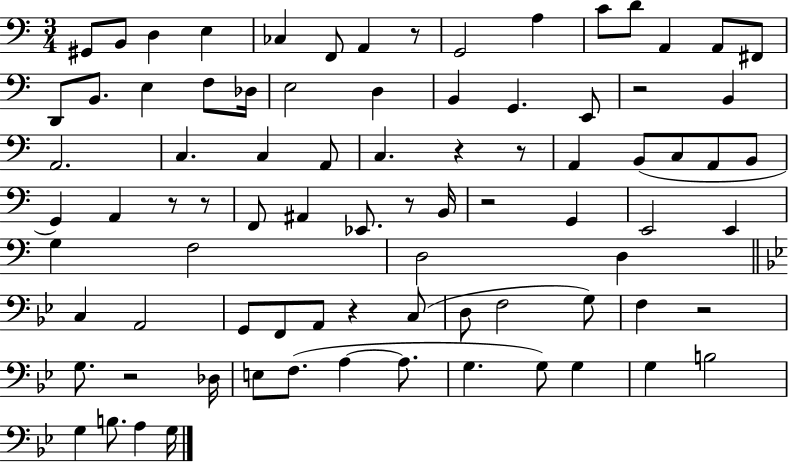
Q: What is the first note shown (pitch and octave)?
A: G#2